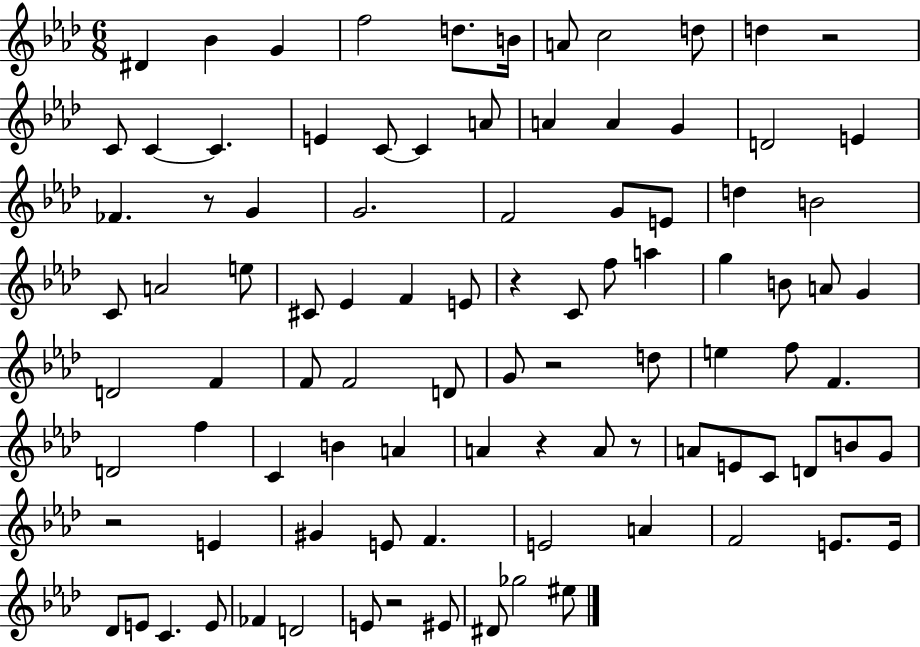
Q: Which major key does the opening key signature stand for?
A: Ab major